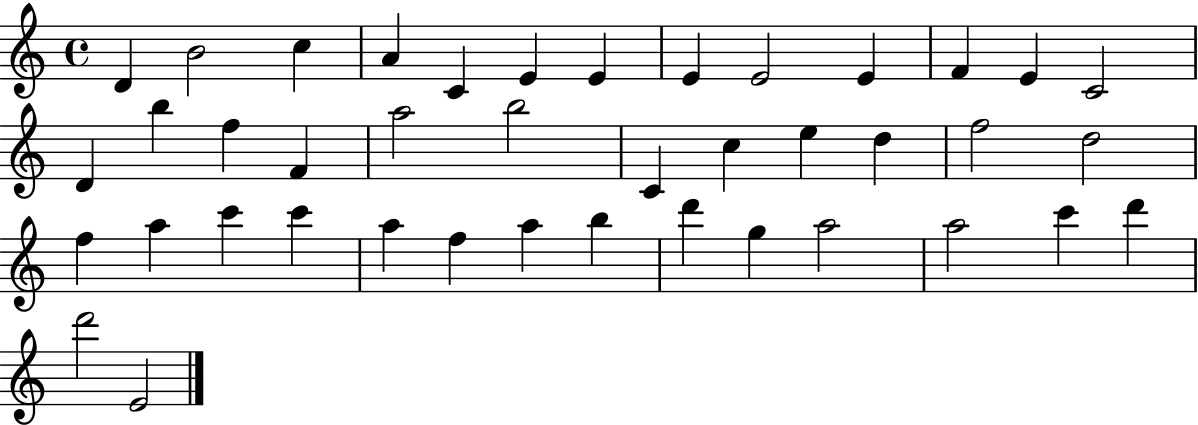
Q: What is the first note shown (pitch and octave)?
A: D4